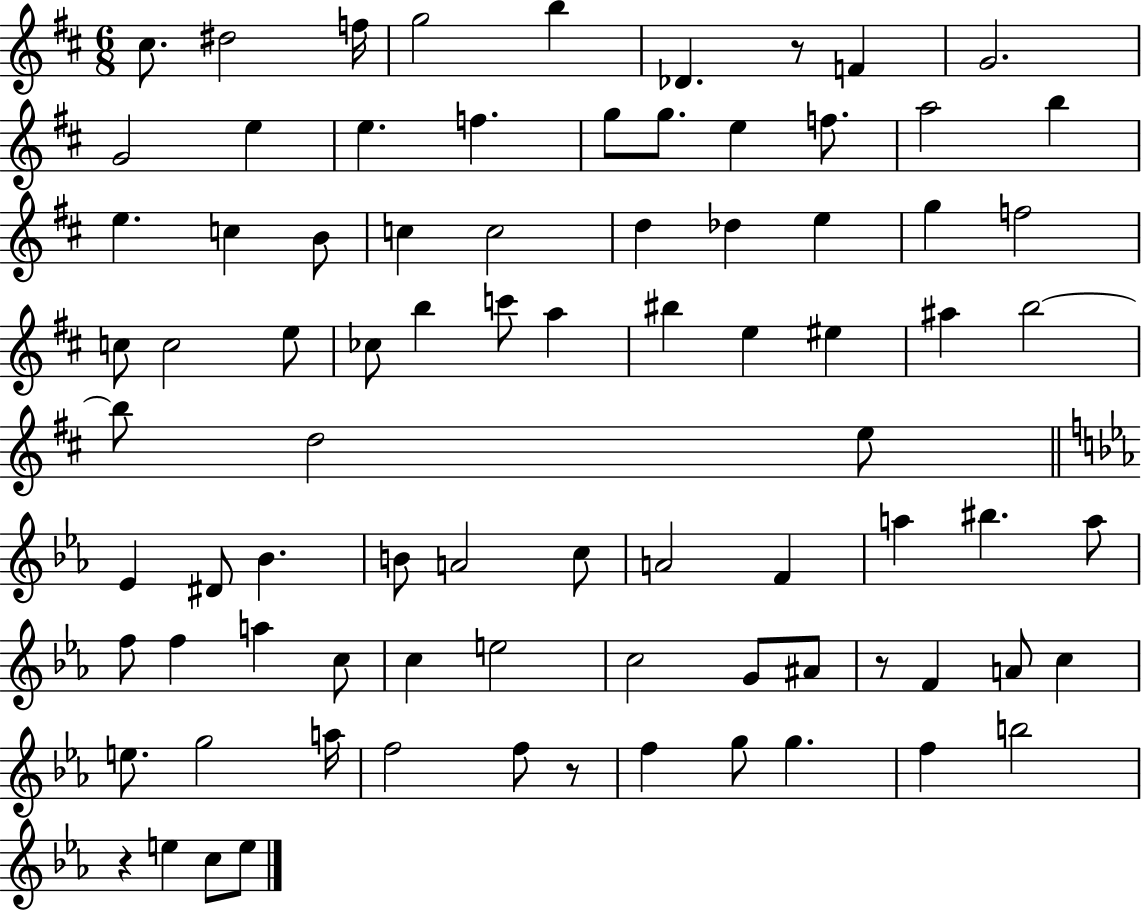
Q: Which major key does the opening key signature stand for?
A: D major